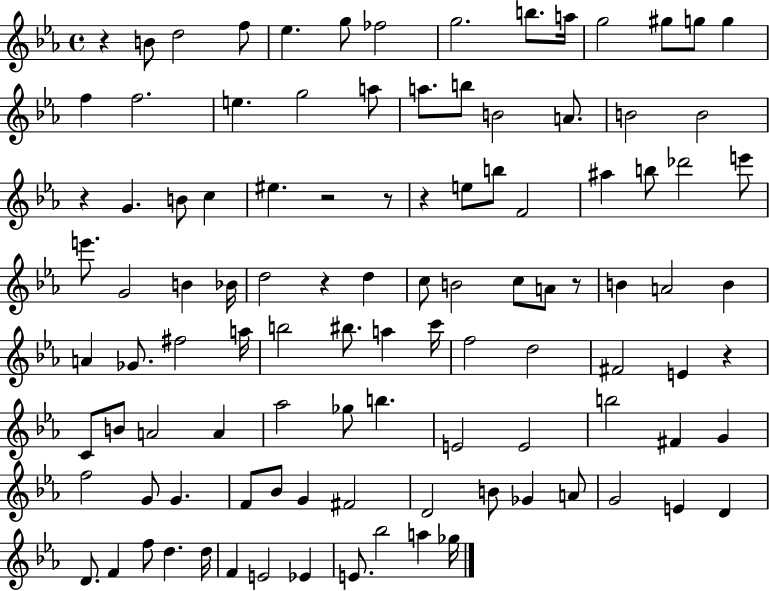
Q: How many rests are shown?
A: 8